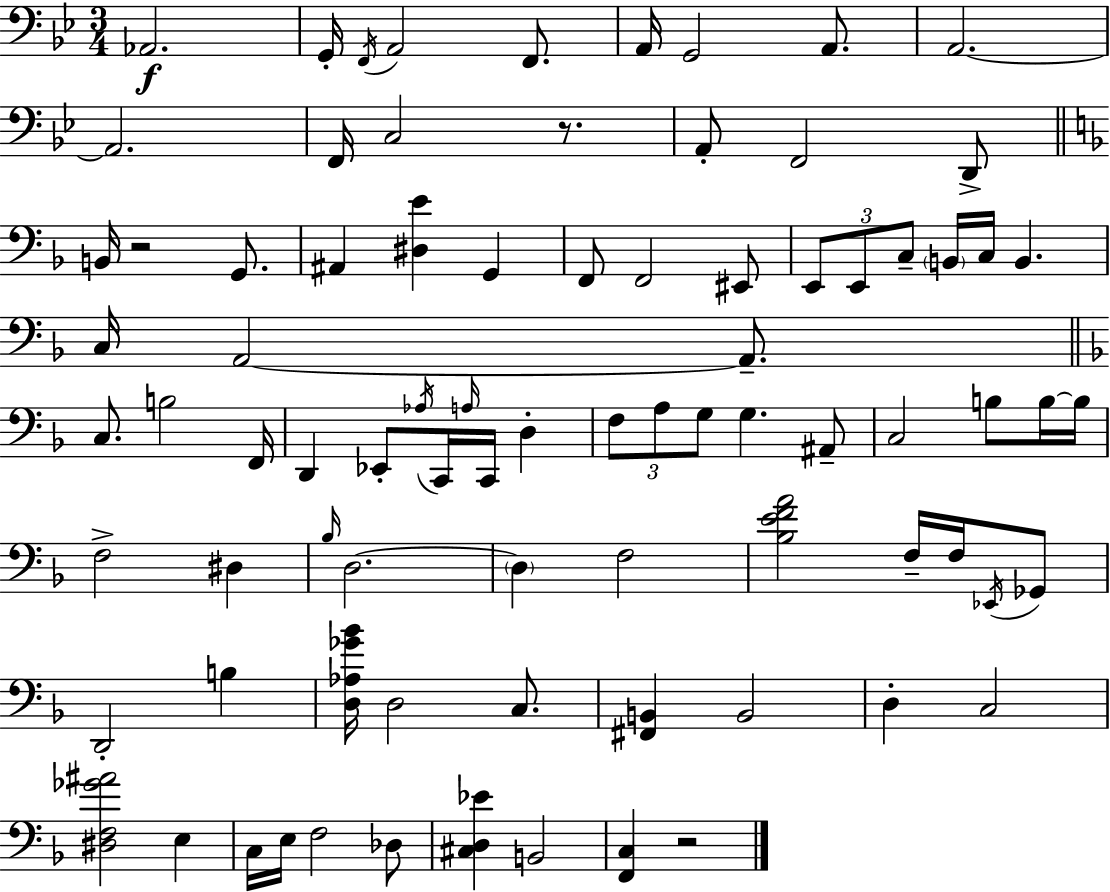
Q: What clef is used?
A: bass